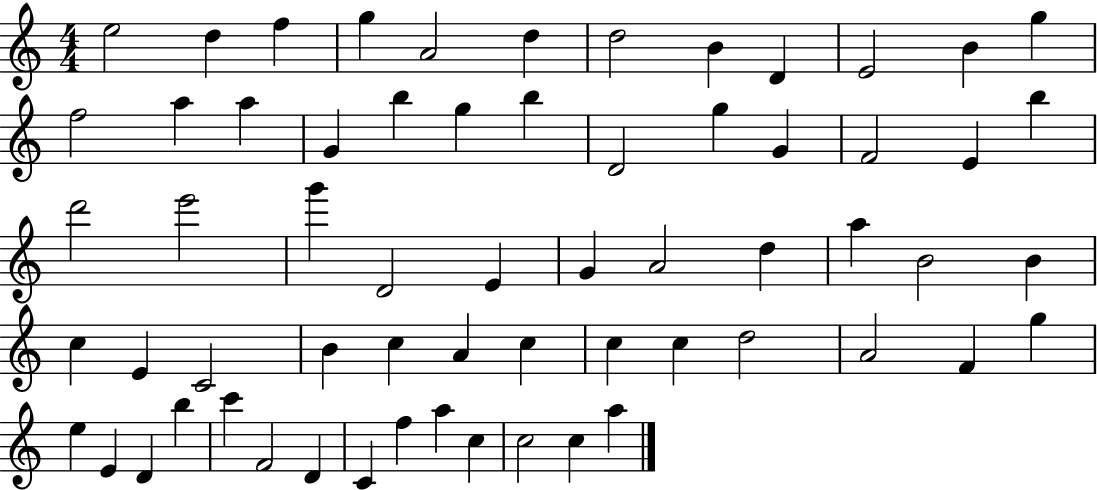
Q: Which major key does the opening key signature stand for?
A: C major